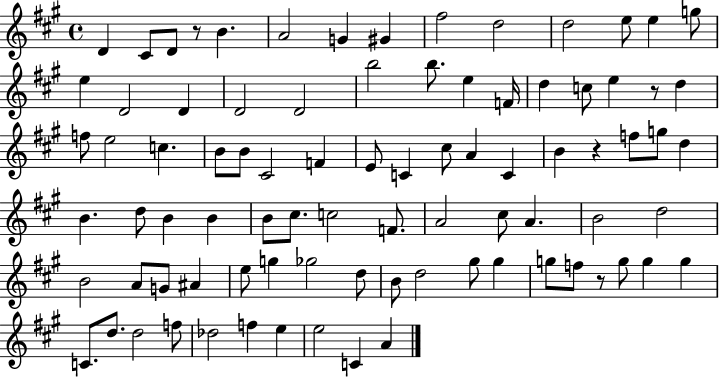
X:1
T:
M:C
L:1/8
K:A
D2 C D z B3 | A4 =G2 ^G2 | f4 d4 | d4 e e2 =g |
e2 D4 D2 | D4 D4 | b4 b3/2 e2 =F/2 | d2 =c e2 z d2 |
=f e4 =c3 | B B C4 =F2 | E =C2 ^c A2 =C2 | B2 z2 =f =g d2 |
B3 d B2 B2 | B c3/2 =c4 =F3/2 | A4 c A3 | B4 d4 |
B4 A =G ^A2 | e =g2 _g4 d | B d4 g g2 | =g =f z =g =g2 =g2 |
=C3/2 d3/2 d4 =f | _d4 =f2 e2 | e4 =C2 A2 |]